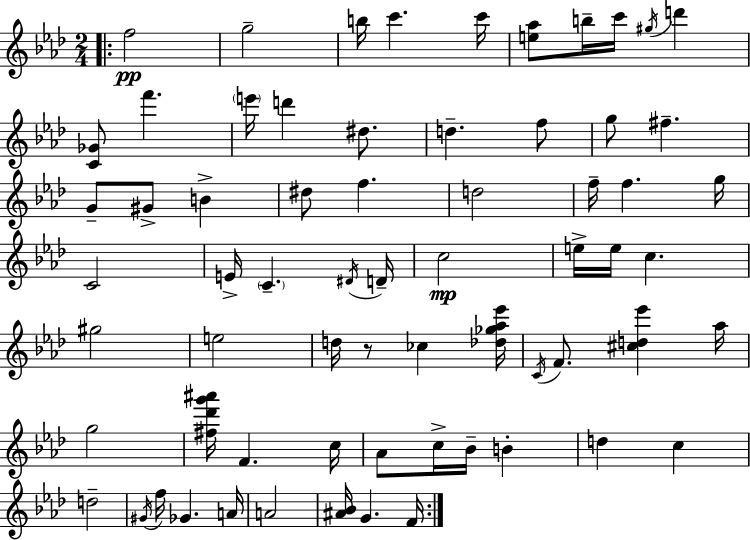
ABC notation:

X:1
T:
M:2/4
L:1/8
K:Ab
|: !pp!f4 | !tenuto!g4 | =b/2 c'3 c'/2 | [=ea] !tenuto!=b/2 c'/2 {/^g/2} =d'2 |
[C_G] f'3 | =e'/2 =d'2 ^d3/2 | !tenuto!=d3 f | g !tenuto!^f3 |
!tenuto!G !accent!^G !accent!=B2 | ^d f3 | =d4 | !tenuto!f/2 f3 g/2 |
C4 | !accent!=E/2 !tenuto!C3 {/^D/2} !tenuto!=D/2 | !mp!c4 | !accent!=e/2 =e/2 c3 |
^g4 | =e4 | =d/2 z _c2 [_d_gae']/2 | {/C/2} F3/2 [^c=de']2 a/2 |
g4 | [^fd'g'^a']/2 =F3 c/2 | A !accent!c/2 !tenuto!B/2 .=B2 | =d2 c2 |
!tenuto!=d4 | {/^G/2} f/2 _G3 =A/2 | =A4 | [^AB]/2 G3 F/2 :|